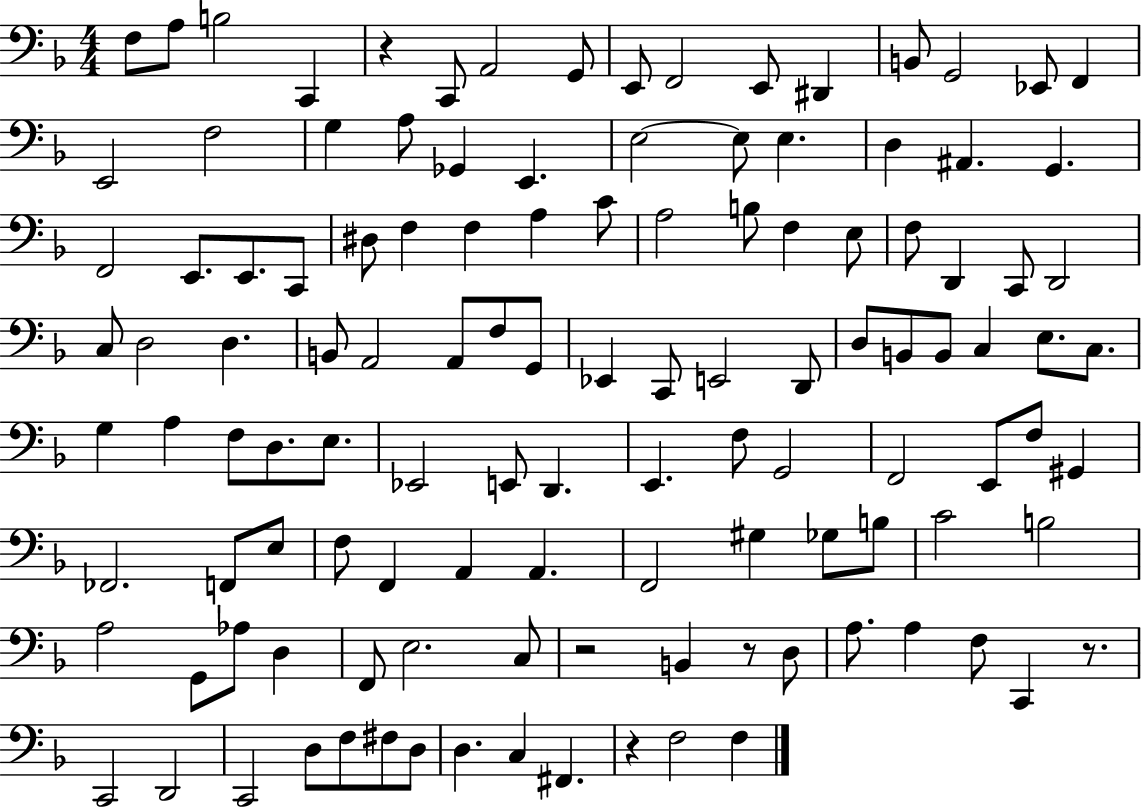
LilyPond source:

{
  \clef bass
  \numericTimeSignature
  \time 4/4
  \key f \major
  f8 a8 b2 c,4 | r4 c,8 a,2 g,8 | e,8 f,2 e,8 dis,4 | b,8 g,2 ees,8 f,4 | \break e,2 f2 | g4 a8 ges,4 e,4. | e2~ e8 e4. | d4 ais,4. g,4. | \break f,2 e,8. e,8. c,8 | dis8 f4 f4 a4 c'8 | a2 b8 f4 e8 | f8 d,4 c,8 d,2 | \break c8 d2 d4. | b,8 a,2 a,8 f8 g,8 | ees,4 c,8 e,2 d,8 | d8 b,8 b,8 c4 e8. c8. | \break g4 a4 f8 d8. e8. | ees,2 e,8 d,4. | e,4. f8 g,2 | f,2 e,8 f8 gis,4 | \break fes,2. f,8 e8 | f8 f,4 a,4 a,4. | f,2 gis4 ges8 b8 | c'2 b2 | \break a2 g,8 aes8 d4 | f,8 e2. c8 | r2 b,4 r8 d8 | a8. a4 f8 c,4 r8. | \break c,2 d,2 | c,2 d8 f8 fis8 d8 | d4. c4 fis,4. | r4 f2 f4 | \break \bar "|."
}